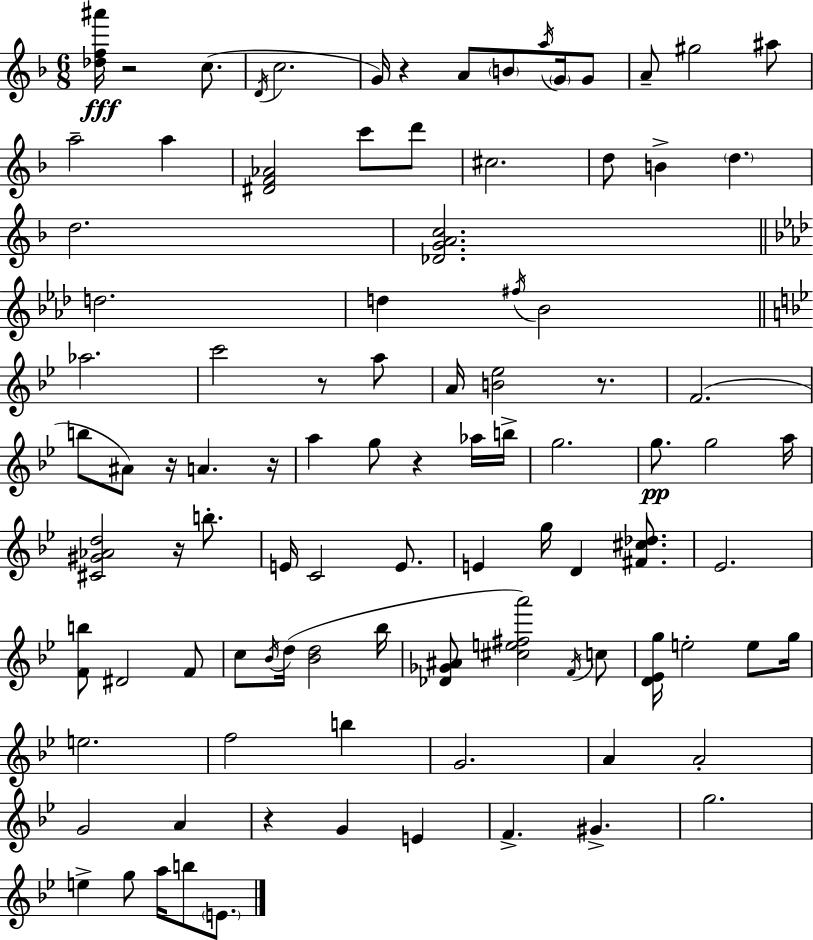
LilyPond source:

{
  \clef treble
  \numericTimeSignature
  \time 6/8
  \key f \major
  <des'' f'' ais'''>16\fff r2 c''8.( | \acciaccatura { d'16 } c''2. | g'16) r4 a'8 \parenthesize b'8 \acciaccatura { a''16 } \parenthesize g'16 g'8 | a'8-- gis''2 ais''8 | \break a''2-- a''4 | <dis' f' aes'>2 c'''8 d'''8 | cis''2. | d''8 b'4-> \parenthesize d''4. | \break d''2. | <des' g' a' c''>2. | \bar "||" \break \key f \minor d''2. | d''4 \acciaccatura { fis''16 } bes'2 | \bar "||" \break \key bes \major aes''2. | c'''2 r8 a''8 | a'16 <b' ees''>2 r8. | f'2.( | \break b''8 ais'8) r16 a'4. r16 | a''4 g''8 r4 aes''16 b''16-> | g''2. | g''8.\pp g''2 a''16 | \break <cis' gis' aes' d''>2 r16 b''8.-. | e'16 c'2 e'8. | e'4 g''16 d'4 <fis' cis'' des''>8. | ees'2. | \break <f' b''>8 dis'2 f'8 | c''8 \acciaccatura { bes'16 } d''16( <bes' d''>2 bes''16 | <des' ges' ais'>8 <cis'' e'' fis'' a'''>2) \acciaccatura { f'16 } c''8 | <d' ees' g''>16 e''2-. e''8 g''16 | \break e''2. | f''2 b''4 | g'2. | a'4 a'2-. | \break g'2 a'4 | r4 g'4 e'4 | f'4.-> gis'4.-> | g''2. | \break e''4-> g''8 a''16 b''8 \parenthesize e'8. | \bar "|."
}